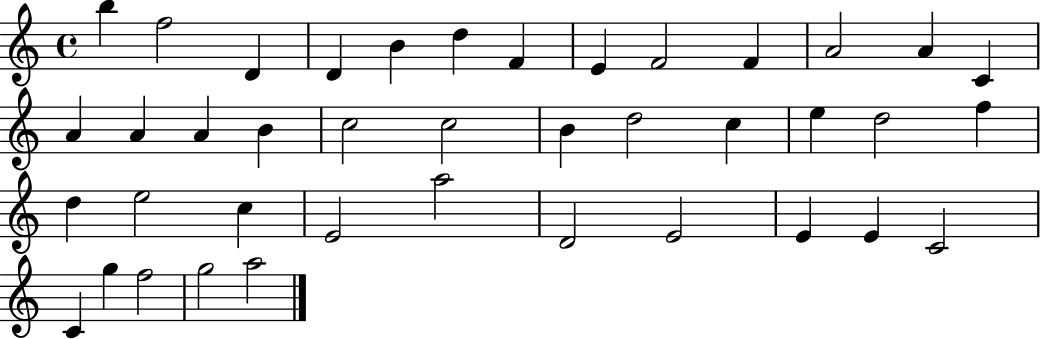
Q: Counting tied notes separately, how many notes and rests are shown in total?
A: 40